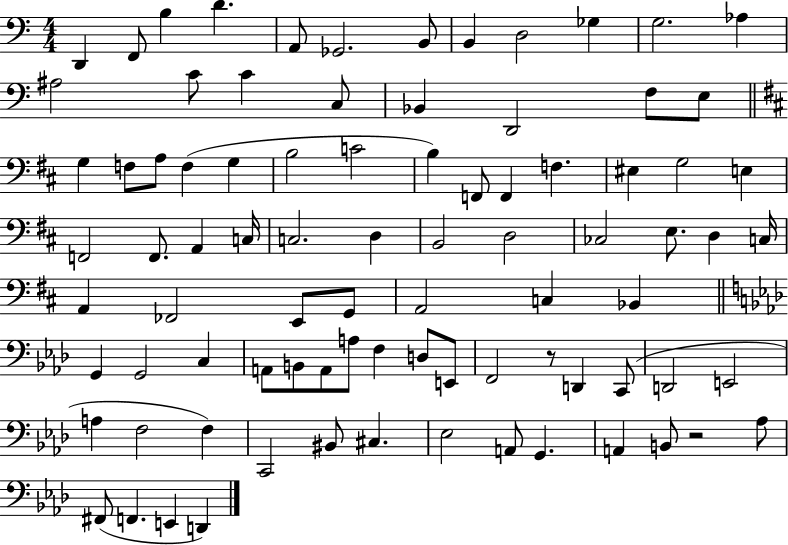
D2/q F2/e B3/q D4/q. A2/e Gb2/h. B2/e B2/q D3/h Gb3/q G3/h. Ab3/q A#3/h C4/e C4/q C3/e Bb2/q D2/h F3/e E3/e G3/q F3/e A3/e F3/q G3/q B3/h C4/h B3/q F2/e F2/q F3/q. E#3/q G3/h E3/q F2/h F2/e. A2/q C3/s C3/h. D3/q B2/h D3/h Cb3/h E3/e. D3/q C3/s A2/q Fb2/h E2/e G2/e A2/h C3/q Bb2/q G2/q G2/h C3/q A2/e B2/e A2/e A3/e F3/q D3/e E2/e F2/h R/e D2/q C2/e D2/h E2/h A3/q F3/h F3/q C2/h B#2/e C#3/q. Eb3/h A2/e G2/q. A2/q B2/e R/h Ab3/e F#2/e F2/q. E2/q D2/q